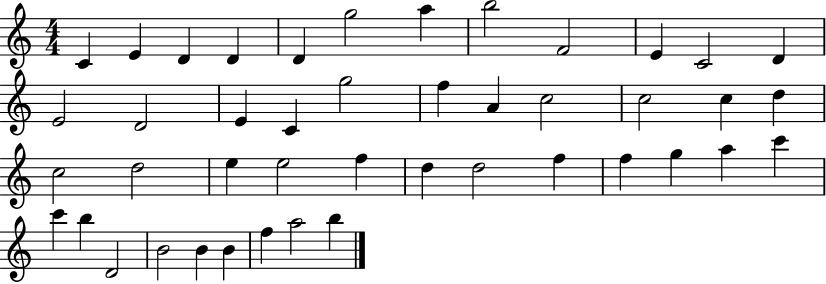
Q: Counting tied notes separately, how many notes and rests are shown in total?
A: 44